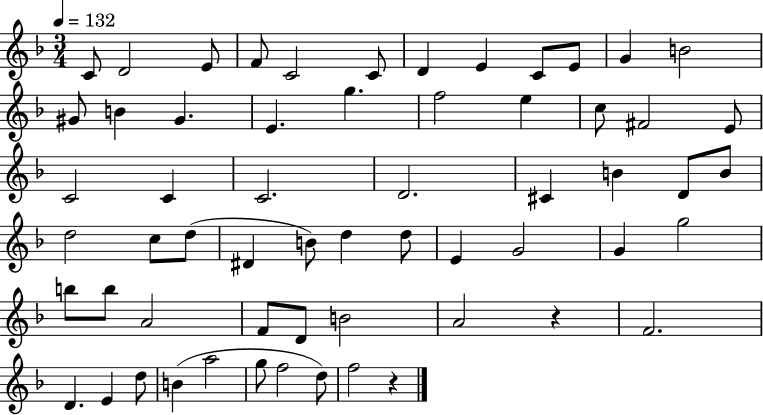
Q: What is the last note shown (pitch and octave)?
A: F5